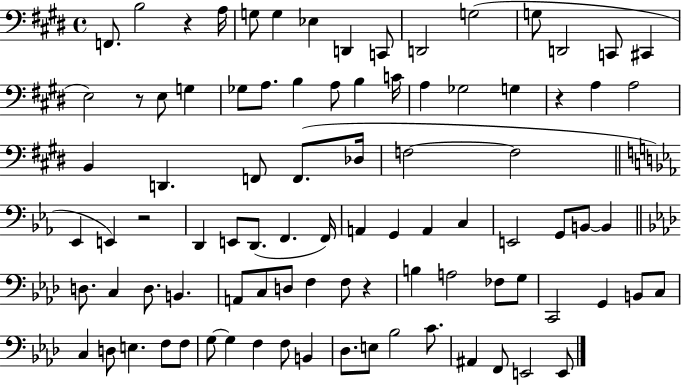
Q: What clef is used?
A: bass